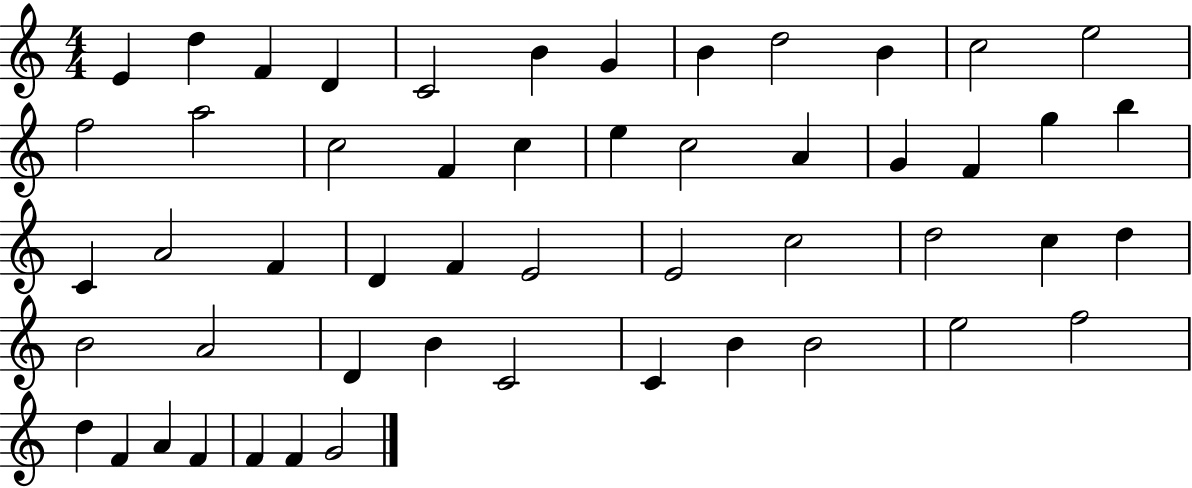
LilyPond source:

{
  \clef treble
  \numericTimeSignature
  \time 4/4
  \key c \major
  e'4 d''4 f'4 d'4 | c'2 b'4 g'4 | b'4 d''2 b'4 | c''2 e''2 | \break f''2 a''2 | c''2 f'4 c''4 | e''4 c''2 a'4 | g'4 f'4 g''4 b''4 | \break c'4 a'2 f'4 | d'4 f'4 e'2 | e'2 c''2 | d''2 c''4 d''4 | \break b'2 a'2 | d'4 b'4 c'2 | c'4 b'4 b'2 | e''2 f''2 | \break d''4 f'4 a'4 f'4 | f'4 f'4 g'2 | \bar "|."
}